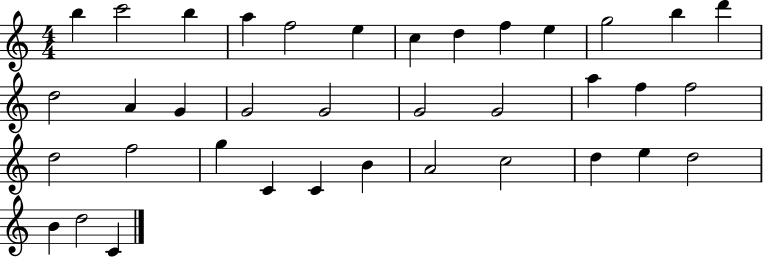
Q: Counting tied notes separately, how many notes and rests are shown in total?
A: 37